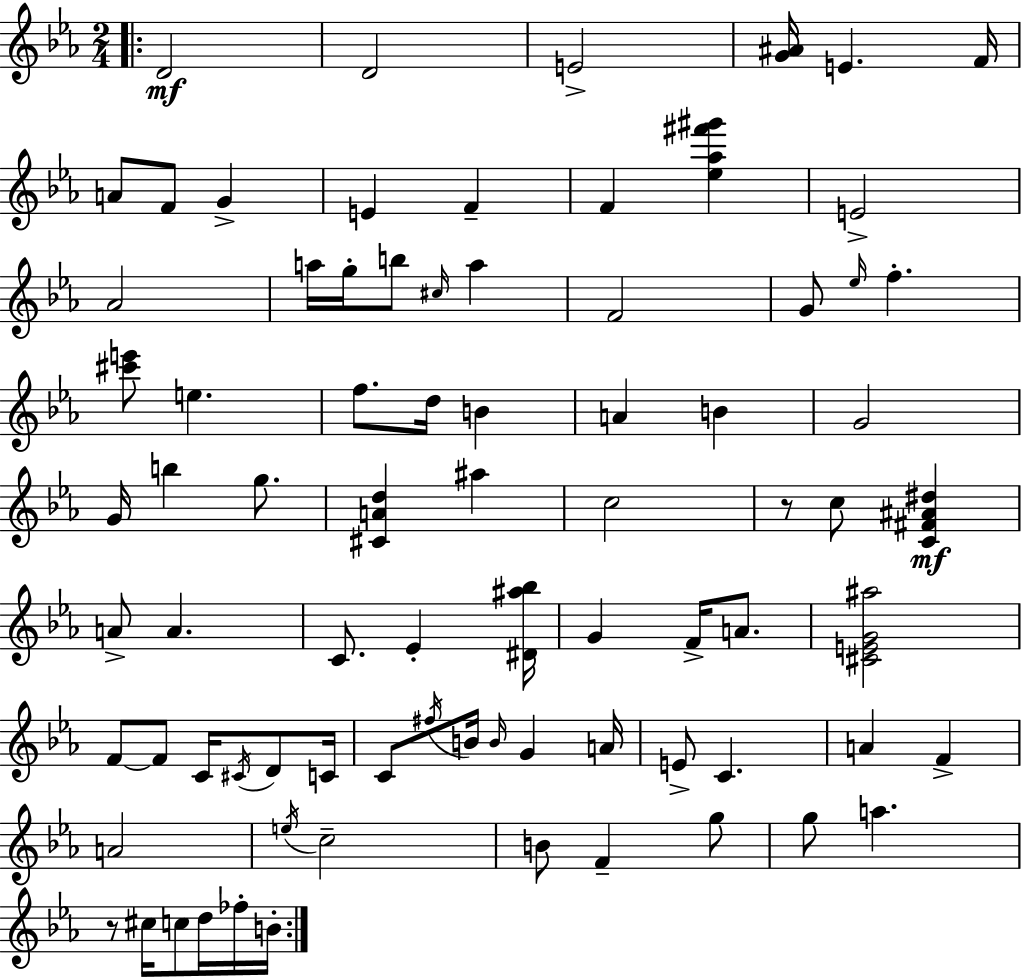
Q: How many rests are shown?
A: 2